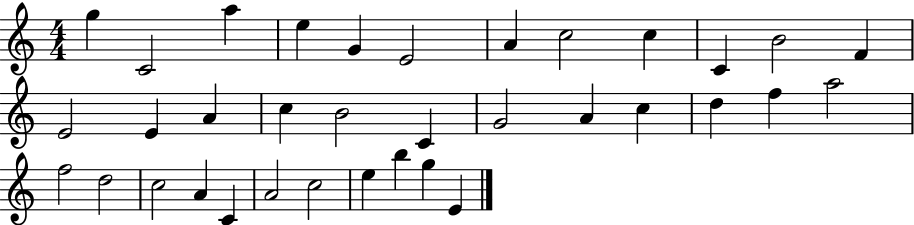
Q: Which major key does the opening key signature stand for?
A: C major